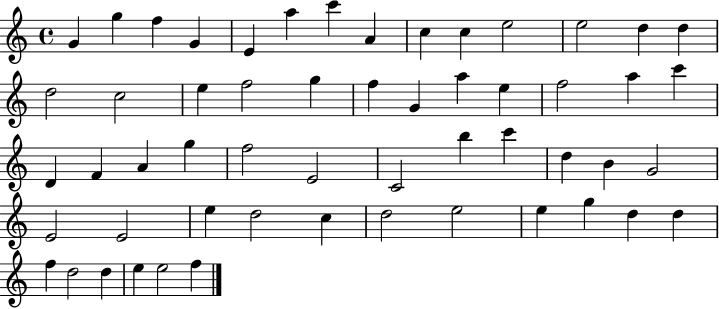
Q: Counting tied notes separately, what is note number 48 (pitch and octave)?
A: D5